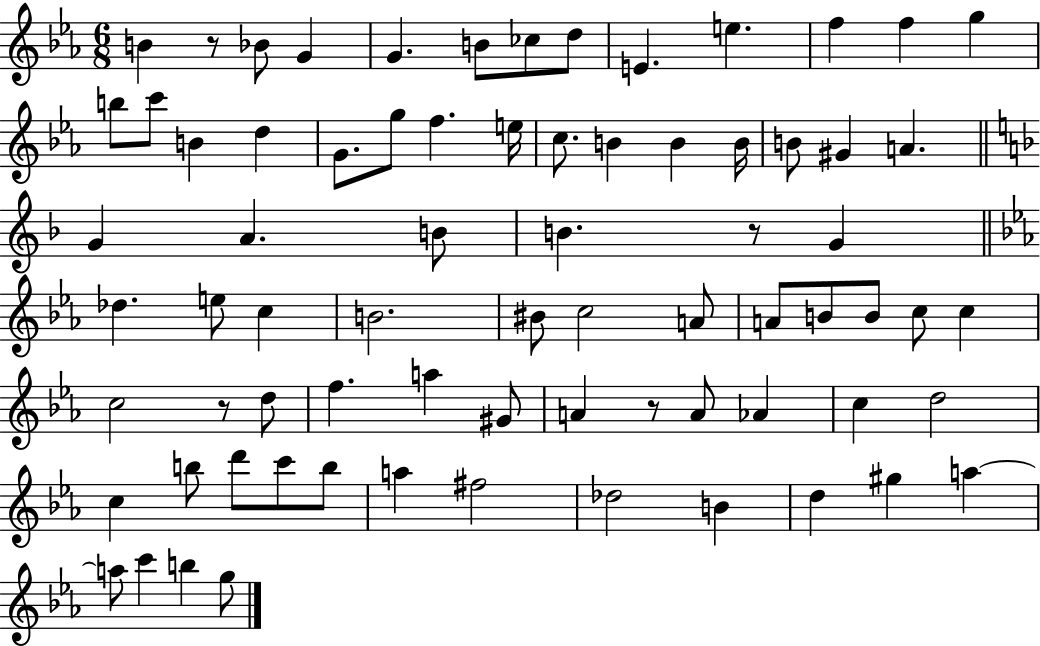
X:1
T:
M:6/8
L:1/8
K:Eb
=B2 z _B G2 | G3 =B _c d | =E3 =e3 | f2 f2 g2 |
=b c' =B2 d2 | G3/2 g f3 =e/2 | c3/2 =B2 =B2 =B/2 | =B ^G2 =A3 ||
K:Dm
G2 A3 =B | =B3 z G2 ||
K:Cm
_d3 =e c2 | =B6 | ^B c4 =A | =A =B =B c c2 |
c4 z d | f3 =a2 ^G | =A2 z =A _A2 | c2 d4 |
c2 =b d' c' =b | =a2 ^f4 | _d4 =B2 | d2 ^g2 =a2- |
=a c'2 =b2 g |]